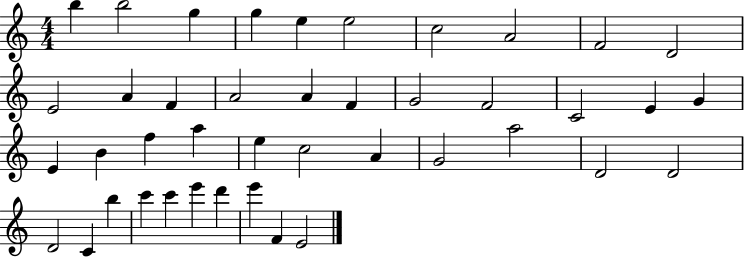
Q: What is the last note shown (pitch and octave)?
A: E4